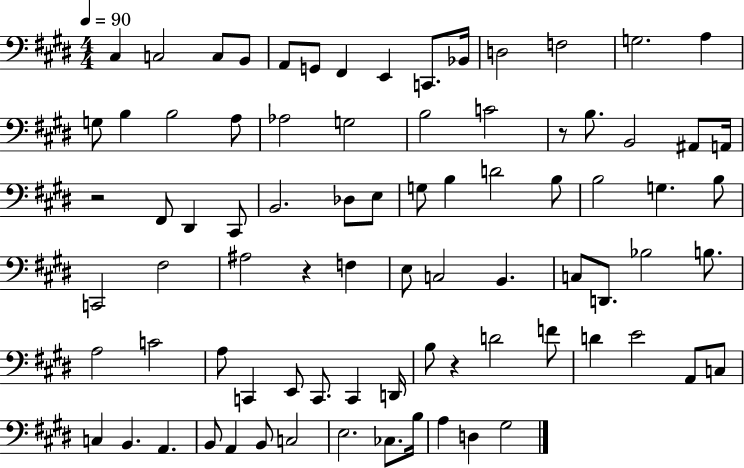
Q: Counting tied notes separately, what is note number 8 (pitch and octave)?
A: E2